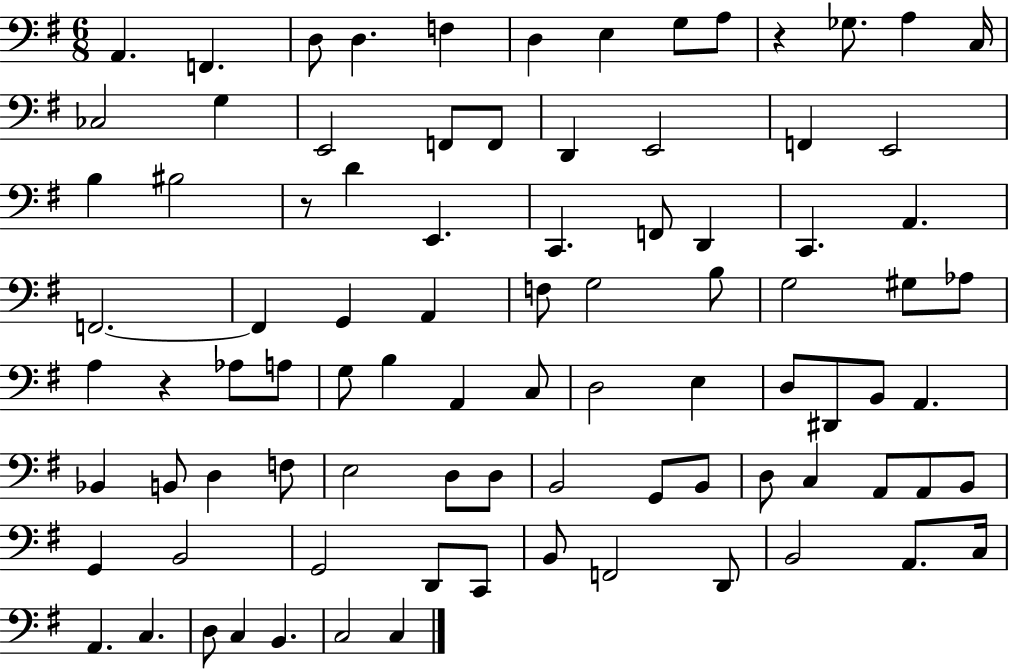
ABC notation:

X:1
T:
M:6/8
L:1/8
K:G clef=bass
A,,3 =F,,3 | D, D,3 =F,2 | D,2 E,2 G, A, | z2 _G,3/2 A,2 C,/2 |
_C,4 G,2 | E,,4 =F,, =F,, | D,,2 E,,4 | =F,,2 E,,4 |
B,2 ^B,4 | z D2 E,,3 | C,,3 =F,, D,,2 | C,,3 A,,3 |
=F,,6- | =F,,2 G,,2 A,,2 | =F, G,4 B, | G,4 ^G, _A, |
A,2 z2 _A, =A, | G, B,2 A,,2 C, | D,4 E,2 | D, ^D,, B,, A,,3 |
_B,,2 =B,, D,2 =F, | E,4 D, D, | B,,4 G,, B,, | D, C,2 A,, A,, B,, |
G,,2 B,,4 | G,,4 D,, C,, | B,, =F,,4 D,, | B,,4 A,,3/2 C,/2 |
A,,3 C,3 | D, C,2 B,,3 | C,4 C,2 |]